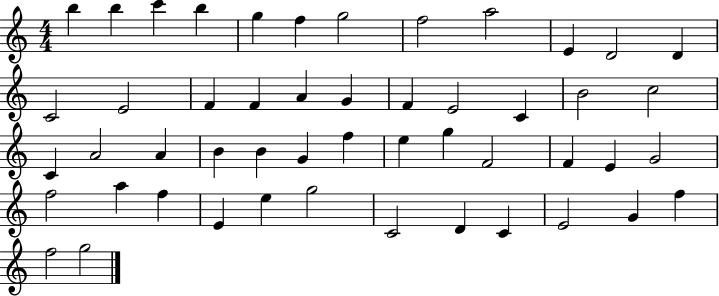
{
  \clef treble
  \numericTimeSignature
  \time 4/4
  \key c \major
  b''4 b''4 c'''4 b''4 | g''4 f''4 g''2 | f''2 a''2 | e'4 d'2 d'4 | \break c'2 e'2 | f'4 f'4 a'4 g'4 | f'4 e'2 c'4 | b'2 c''2 | \break c'4 a'2 a'4 | b'4 b'4 g'4 f''4 | e''4 g''4 f'2 | f'4 e'4 g'2 | \break f''2 a''4 f''4 | e'4 e''4 g''2 | c'2 d'4 c'4 | e'2 g'4 f''4 | \break f''2 g''2 | \bar "|."
}